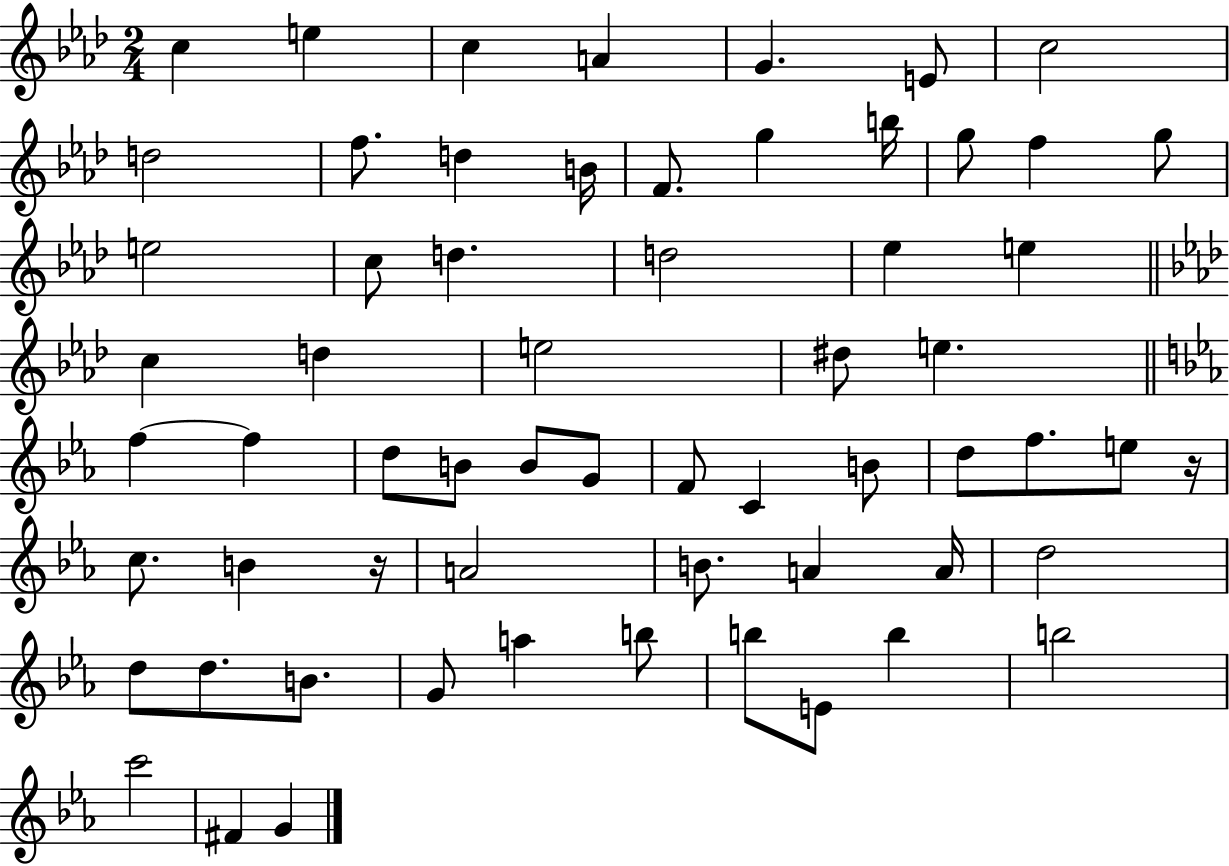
{
  \clef treble
  \numericTimeSignature
  \time 2/4
  \key aes \major
  c''4 e''4 | c''4 a'4 | g'4. e'8 | c''2 | \break d''2 | f''8. d''4 b'16 | f'8. g''4 b''16 | g''8 f''4 g''8 | \break e''2 | c''8 d''4. | d''2 | ees''4 e''4 | \break \bar "||" \break \key aes \major c''4 d''4 | e''2 | dis''8 e''4. | \bar "||" \break \key ees \major f''4~ f''4 | d''8 b'8 b'8 g'8 | f'8 c'4 b'8 | d''8 f''8. e''8 r16 | \break c''8. b'4 r16 | a'2 | b'8. a'4 a'16 | d''2 | \break d''8 d''8. b'8. | g'8 a''4 b''8 | b''8 e'8 b''4 | b''2 | \break c'''2 | fis'4 g'4 | \bar "|."
}